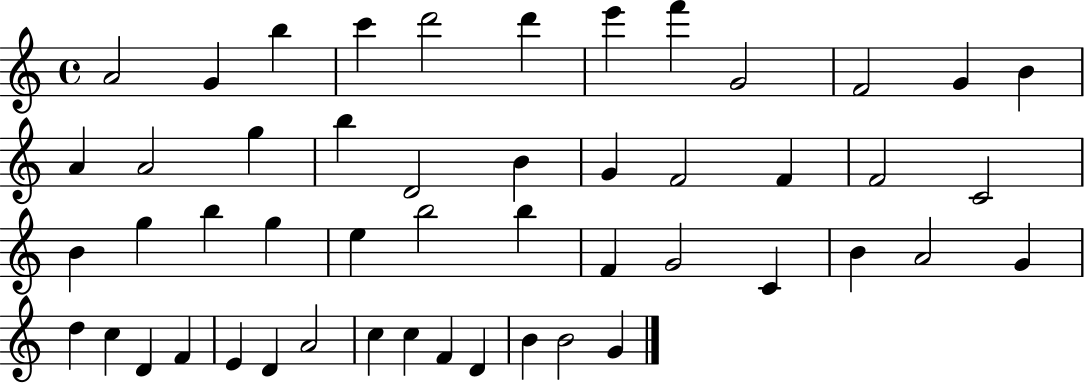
{
  \clef treble
  \time 4/4
  \defaultTimeSignature
  \key c \major
  a'2 g'4 b''4 | c'''4 d'''2 d'''4 | e'''4 f'''4 g'2 | f'2 g'4 b'4 | \break a'4 a'2 g''4 | b''4 d'2 b'4 | g'4 f'2 f'4 | f'2 c'2 | \break b'4 g''4 b''4 g''4 | e''4 b''2 b''4 | f'4 g'2 c'4 | b'4 a'2 g'4 | \break d''4 c''4 d'4 f'4 | e'4 d'4 a'2 | c''4 c''4 f'4 d'4 | b'4 b'2 g'4 | \break \bar "|."
}